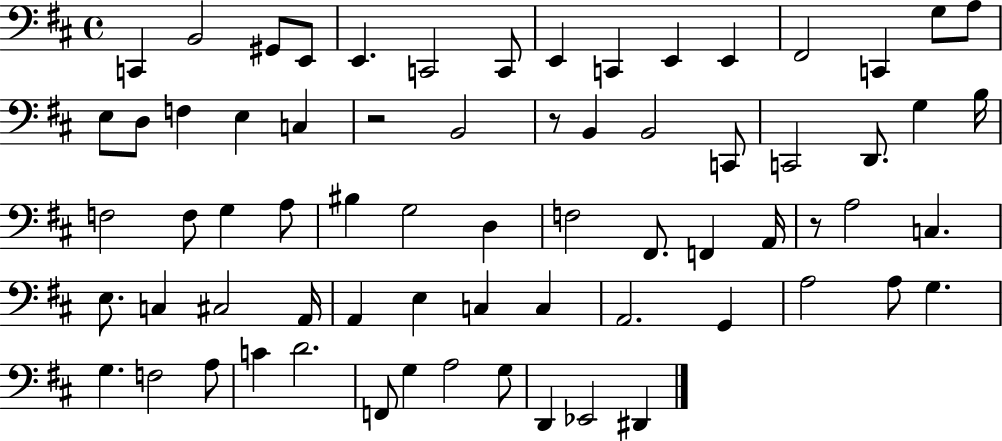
C2/q B2/h G#2/e E2/e E2/q. C2/h C2/e E2/q C2/q E2/q E2/q F#2/h C2/q G3/e A3/e E3/e D3/e F3/q E3/q C3/q R/h B2/h R/e B2/q B2/h C2/e C2/h D2/e. G3/q B3/s F3/h F3/e G3/q A3/e B#3/q G3/h D3/q F3/h F#2/e. F2/q A2/s R/e A3/h C3/q. E3/e. C3/q C#3/h A2/s A2/q E3/q C3/q C3/q A2/h. G2/q A3/h A3/e G3/q. G3/q. F3/h A3/e C4/q D4/h. F2/e G3/q A3/h G3/e D2/q Eb2/h D#2/q